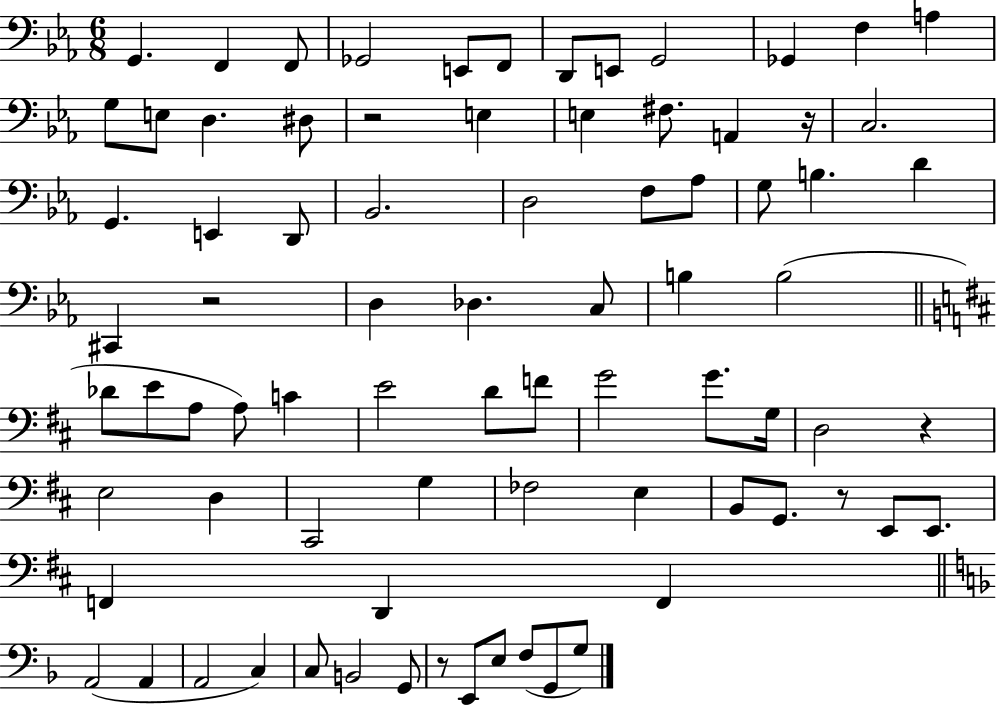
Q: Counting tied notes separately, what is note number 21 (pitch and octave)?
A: C3